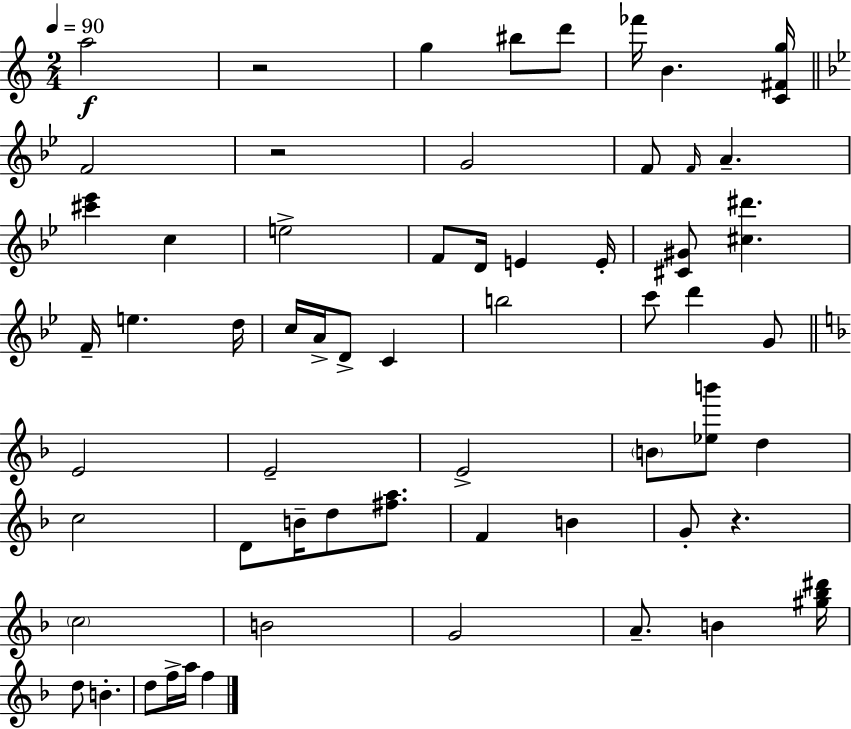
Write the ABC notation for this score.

X:1
T:
M:2/4
L:1/8
Q:1/4=90
K:C
!f!a4 | z4 | g2 ^b d' | _f'/2 B3 [C^Fg]/2 ||
K:Bb
F4 | z4 | G4 | F {F/2} !tenuto!A3 |
[^c'e']2 =c2 | !accent!=e4 | F D/2 =E2 .=E/2 | [^C^G] [^c^d']3 |
!tenuto!F/2 =e3 d/2 | c/2 !accent!A/2 !accent!D C2 | =b4 | c' d'2 G ||
K:F
E4 | !tenuto!E4 | !accent!E4 | =B [_e=b'] d2 |
c4 | D !tenuto!=B/2 d [^fa]3/2 | F2 =B2 | .G z3 |
c4 | =B4 | G4 | !tenuto!A3/2 =B2 [^g_b^d']/2 |
d .=B3 | d !accent!f/2 a/2 f2 |]